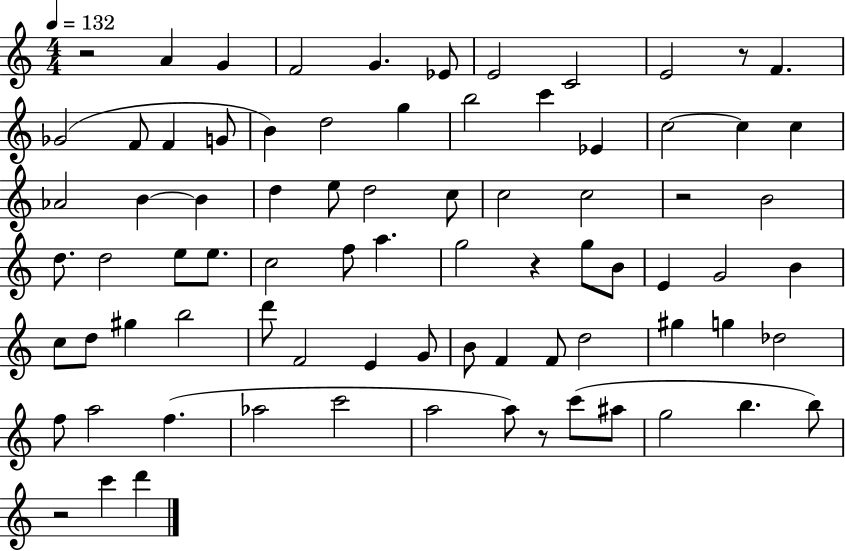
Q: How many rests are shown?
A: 6